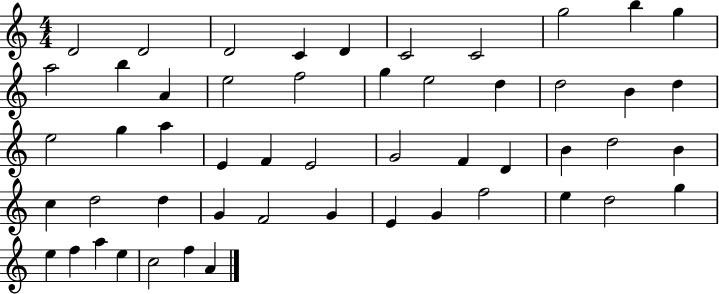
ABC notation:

X:1
T:
M:4/4
L:1/8
K:C
D4 D4 | D4 C2 D2 | C4 C4 | g4 b2 g2 |
a4 b2 A2 | e4 f4 | g2 e4 d2 | d4 B2 d2 |
e4 g2 a2 | E2 F2 E4 | G4 F2 D2 | B2 d4 B2 |
c2 d4 d2 | G2 F4 G2 | E2 G2 f4 | e2 d4 g2 |
e2 f2 a2 e2 | c4 f2 A2 |]